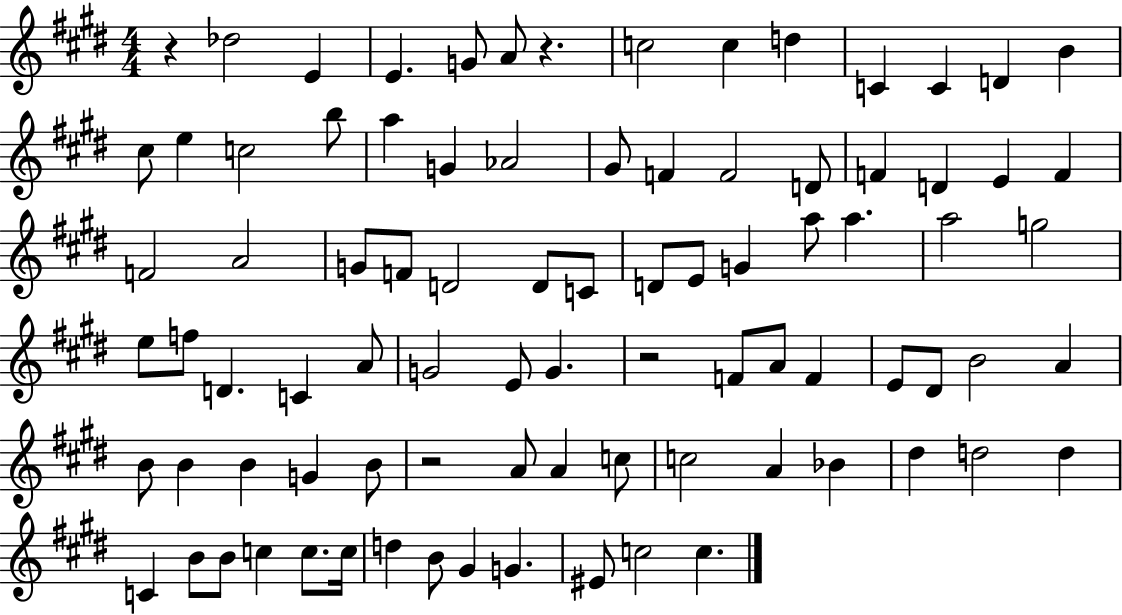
R/q Db5/h E4/q E4/q. G4/e A4/e R/q. C5/h C5/q D5/q C4/q C4/q D4/q B4/q C#5/e E5/q C5/h B5/e A5/q G4/q Ab4/h G#4/e F4/q F4/h D4/e F4/q D4/q E4/q F4/q F4/h A4/h G4/e F4/e D4/h D4/e C4/e D4/e E4/e G4/q A5/e A5/q. A5/h G5/h E5/e F5/e D4/q. C4/q A4/e G4/h E4/e G4/q. R/h F4/e A4/e F4/q E4/e D#4/e B4/h A4/q B4/e B4/q B4/q G4/q B4/e R/h A4/e A4/q C5/e C5/h A4/q Bb4/q D#5/q D5/h D5/q C4/q B4/e B4/e C5/q C5/e. C5/s D5/q B4/e G#4/q G4/q. E#4/e C5/h C5/q.